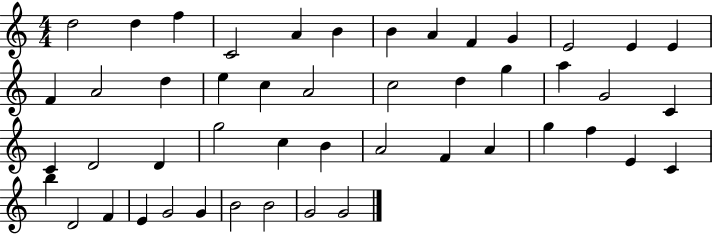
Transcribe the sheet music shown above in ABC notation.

X:1
T:
M:4/4
L:1/8
K:C
d4 d2 f2 | C4 A2 B2 | B2 A2 F2 G2 | E4 E2 E2 |
F2 A4 d2 | e2 c2 A4 | c4 d2 g2 | a2 G4 C2 |
C2 D4 D2 | g4 c2 B2 | A4 F2 A2 | g2 f2 E2 C2 |
b2 D4 F2 | E2 G4 G2 | B4 B4 | G4 G4 |]